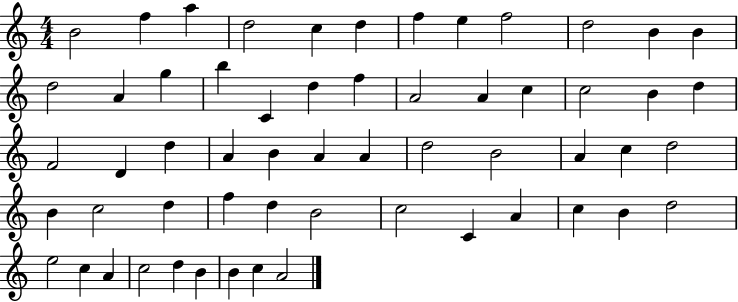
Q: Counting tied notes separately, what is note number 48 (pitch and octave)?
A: B4